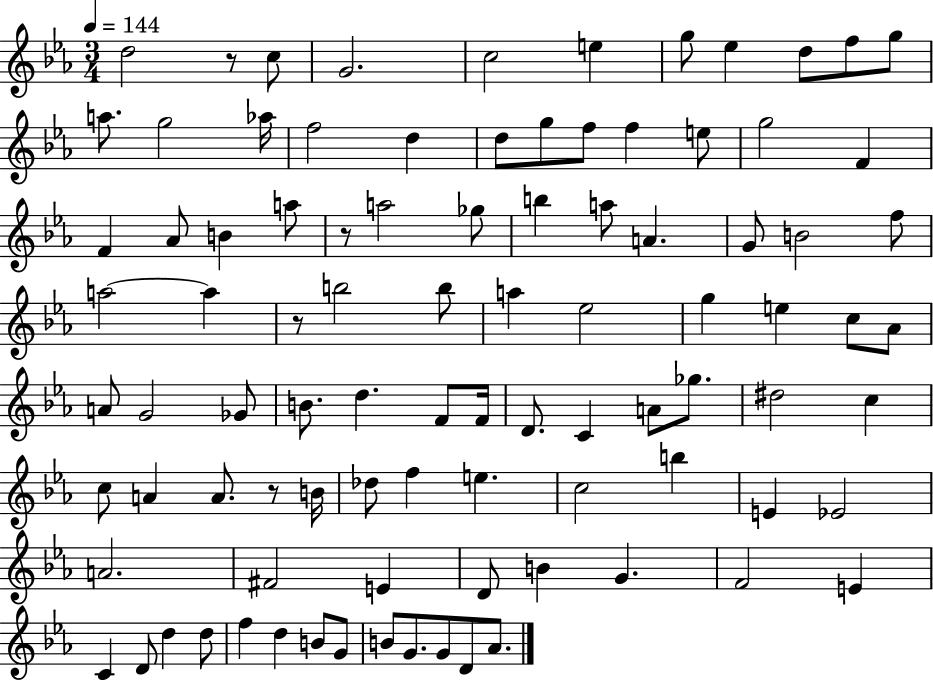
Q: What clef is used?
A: treble